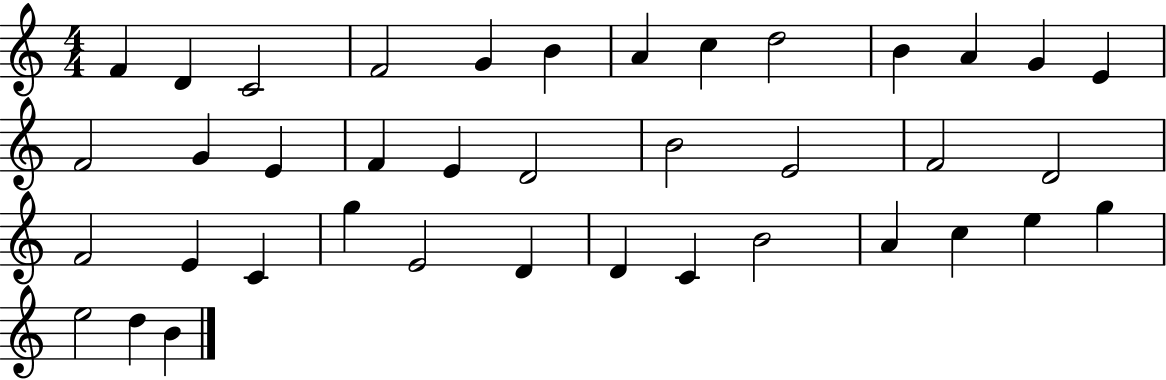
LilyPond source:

{
  \clef treble
  \numericTimeSignature
  \time 4/4
  \key c \major
  f'4 d'4 c'2 | f'2 g'4 b'4 | a'4 c''4 d''2 | b'4 a'4 g'4 e'4 | \break f'2 g'4 e'4 | f'4 e'4 d'2 | b'2 e'2 | f'2 d'2 | \break f'2 e'4 c'4 | g''4 e'2 d'4 | d'4 c'4 b'2 | a'4 c''4 e''4 g''4 | \break e''2 d''4 b'4 | \bar "|."
}